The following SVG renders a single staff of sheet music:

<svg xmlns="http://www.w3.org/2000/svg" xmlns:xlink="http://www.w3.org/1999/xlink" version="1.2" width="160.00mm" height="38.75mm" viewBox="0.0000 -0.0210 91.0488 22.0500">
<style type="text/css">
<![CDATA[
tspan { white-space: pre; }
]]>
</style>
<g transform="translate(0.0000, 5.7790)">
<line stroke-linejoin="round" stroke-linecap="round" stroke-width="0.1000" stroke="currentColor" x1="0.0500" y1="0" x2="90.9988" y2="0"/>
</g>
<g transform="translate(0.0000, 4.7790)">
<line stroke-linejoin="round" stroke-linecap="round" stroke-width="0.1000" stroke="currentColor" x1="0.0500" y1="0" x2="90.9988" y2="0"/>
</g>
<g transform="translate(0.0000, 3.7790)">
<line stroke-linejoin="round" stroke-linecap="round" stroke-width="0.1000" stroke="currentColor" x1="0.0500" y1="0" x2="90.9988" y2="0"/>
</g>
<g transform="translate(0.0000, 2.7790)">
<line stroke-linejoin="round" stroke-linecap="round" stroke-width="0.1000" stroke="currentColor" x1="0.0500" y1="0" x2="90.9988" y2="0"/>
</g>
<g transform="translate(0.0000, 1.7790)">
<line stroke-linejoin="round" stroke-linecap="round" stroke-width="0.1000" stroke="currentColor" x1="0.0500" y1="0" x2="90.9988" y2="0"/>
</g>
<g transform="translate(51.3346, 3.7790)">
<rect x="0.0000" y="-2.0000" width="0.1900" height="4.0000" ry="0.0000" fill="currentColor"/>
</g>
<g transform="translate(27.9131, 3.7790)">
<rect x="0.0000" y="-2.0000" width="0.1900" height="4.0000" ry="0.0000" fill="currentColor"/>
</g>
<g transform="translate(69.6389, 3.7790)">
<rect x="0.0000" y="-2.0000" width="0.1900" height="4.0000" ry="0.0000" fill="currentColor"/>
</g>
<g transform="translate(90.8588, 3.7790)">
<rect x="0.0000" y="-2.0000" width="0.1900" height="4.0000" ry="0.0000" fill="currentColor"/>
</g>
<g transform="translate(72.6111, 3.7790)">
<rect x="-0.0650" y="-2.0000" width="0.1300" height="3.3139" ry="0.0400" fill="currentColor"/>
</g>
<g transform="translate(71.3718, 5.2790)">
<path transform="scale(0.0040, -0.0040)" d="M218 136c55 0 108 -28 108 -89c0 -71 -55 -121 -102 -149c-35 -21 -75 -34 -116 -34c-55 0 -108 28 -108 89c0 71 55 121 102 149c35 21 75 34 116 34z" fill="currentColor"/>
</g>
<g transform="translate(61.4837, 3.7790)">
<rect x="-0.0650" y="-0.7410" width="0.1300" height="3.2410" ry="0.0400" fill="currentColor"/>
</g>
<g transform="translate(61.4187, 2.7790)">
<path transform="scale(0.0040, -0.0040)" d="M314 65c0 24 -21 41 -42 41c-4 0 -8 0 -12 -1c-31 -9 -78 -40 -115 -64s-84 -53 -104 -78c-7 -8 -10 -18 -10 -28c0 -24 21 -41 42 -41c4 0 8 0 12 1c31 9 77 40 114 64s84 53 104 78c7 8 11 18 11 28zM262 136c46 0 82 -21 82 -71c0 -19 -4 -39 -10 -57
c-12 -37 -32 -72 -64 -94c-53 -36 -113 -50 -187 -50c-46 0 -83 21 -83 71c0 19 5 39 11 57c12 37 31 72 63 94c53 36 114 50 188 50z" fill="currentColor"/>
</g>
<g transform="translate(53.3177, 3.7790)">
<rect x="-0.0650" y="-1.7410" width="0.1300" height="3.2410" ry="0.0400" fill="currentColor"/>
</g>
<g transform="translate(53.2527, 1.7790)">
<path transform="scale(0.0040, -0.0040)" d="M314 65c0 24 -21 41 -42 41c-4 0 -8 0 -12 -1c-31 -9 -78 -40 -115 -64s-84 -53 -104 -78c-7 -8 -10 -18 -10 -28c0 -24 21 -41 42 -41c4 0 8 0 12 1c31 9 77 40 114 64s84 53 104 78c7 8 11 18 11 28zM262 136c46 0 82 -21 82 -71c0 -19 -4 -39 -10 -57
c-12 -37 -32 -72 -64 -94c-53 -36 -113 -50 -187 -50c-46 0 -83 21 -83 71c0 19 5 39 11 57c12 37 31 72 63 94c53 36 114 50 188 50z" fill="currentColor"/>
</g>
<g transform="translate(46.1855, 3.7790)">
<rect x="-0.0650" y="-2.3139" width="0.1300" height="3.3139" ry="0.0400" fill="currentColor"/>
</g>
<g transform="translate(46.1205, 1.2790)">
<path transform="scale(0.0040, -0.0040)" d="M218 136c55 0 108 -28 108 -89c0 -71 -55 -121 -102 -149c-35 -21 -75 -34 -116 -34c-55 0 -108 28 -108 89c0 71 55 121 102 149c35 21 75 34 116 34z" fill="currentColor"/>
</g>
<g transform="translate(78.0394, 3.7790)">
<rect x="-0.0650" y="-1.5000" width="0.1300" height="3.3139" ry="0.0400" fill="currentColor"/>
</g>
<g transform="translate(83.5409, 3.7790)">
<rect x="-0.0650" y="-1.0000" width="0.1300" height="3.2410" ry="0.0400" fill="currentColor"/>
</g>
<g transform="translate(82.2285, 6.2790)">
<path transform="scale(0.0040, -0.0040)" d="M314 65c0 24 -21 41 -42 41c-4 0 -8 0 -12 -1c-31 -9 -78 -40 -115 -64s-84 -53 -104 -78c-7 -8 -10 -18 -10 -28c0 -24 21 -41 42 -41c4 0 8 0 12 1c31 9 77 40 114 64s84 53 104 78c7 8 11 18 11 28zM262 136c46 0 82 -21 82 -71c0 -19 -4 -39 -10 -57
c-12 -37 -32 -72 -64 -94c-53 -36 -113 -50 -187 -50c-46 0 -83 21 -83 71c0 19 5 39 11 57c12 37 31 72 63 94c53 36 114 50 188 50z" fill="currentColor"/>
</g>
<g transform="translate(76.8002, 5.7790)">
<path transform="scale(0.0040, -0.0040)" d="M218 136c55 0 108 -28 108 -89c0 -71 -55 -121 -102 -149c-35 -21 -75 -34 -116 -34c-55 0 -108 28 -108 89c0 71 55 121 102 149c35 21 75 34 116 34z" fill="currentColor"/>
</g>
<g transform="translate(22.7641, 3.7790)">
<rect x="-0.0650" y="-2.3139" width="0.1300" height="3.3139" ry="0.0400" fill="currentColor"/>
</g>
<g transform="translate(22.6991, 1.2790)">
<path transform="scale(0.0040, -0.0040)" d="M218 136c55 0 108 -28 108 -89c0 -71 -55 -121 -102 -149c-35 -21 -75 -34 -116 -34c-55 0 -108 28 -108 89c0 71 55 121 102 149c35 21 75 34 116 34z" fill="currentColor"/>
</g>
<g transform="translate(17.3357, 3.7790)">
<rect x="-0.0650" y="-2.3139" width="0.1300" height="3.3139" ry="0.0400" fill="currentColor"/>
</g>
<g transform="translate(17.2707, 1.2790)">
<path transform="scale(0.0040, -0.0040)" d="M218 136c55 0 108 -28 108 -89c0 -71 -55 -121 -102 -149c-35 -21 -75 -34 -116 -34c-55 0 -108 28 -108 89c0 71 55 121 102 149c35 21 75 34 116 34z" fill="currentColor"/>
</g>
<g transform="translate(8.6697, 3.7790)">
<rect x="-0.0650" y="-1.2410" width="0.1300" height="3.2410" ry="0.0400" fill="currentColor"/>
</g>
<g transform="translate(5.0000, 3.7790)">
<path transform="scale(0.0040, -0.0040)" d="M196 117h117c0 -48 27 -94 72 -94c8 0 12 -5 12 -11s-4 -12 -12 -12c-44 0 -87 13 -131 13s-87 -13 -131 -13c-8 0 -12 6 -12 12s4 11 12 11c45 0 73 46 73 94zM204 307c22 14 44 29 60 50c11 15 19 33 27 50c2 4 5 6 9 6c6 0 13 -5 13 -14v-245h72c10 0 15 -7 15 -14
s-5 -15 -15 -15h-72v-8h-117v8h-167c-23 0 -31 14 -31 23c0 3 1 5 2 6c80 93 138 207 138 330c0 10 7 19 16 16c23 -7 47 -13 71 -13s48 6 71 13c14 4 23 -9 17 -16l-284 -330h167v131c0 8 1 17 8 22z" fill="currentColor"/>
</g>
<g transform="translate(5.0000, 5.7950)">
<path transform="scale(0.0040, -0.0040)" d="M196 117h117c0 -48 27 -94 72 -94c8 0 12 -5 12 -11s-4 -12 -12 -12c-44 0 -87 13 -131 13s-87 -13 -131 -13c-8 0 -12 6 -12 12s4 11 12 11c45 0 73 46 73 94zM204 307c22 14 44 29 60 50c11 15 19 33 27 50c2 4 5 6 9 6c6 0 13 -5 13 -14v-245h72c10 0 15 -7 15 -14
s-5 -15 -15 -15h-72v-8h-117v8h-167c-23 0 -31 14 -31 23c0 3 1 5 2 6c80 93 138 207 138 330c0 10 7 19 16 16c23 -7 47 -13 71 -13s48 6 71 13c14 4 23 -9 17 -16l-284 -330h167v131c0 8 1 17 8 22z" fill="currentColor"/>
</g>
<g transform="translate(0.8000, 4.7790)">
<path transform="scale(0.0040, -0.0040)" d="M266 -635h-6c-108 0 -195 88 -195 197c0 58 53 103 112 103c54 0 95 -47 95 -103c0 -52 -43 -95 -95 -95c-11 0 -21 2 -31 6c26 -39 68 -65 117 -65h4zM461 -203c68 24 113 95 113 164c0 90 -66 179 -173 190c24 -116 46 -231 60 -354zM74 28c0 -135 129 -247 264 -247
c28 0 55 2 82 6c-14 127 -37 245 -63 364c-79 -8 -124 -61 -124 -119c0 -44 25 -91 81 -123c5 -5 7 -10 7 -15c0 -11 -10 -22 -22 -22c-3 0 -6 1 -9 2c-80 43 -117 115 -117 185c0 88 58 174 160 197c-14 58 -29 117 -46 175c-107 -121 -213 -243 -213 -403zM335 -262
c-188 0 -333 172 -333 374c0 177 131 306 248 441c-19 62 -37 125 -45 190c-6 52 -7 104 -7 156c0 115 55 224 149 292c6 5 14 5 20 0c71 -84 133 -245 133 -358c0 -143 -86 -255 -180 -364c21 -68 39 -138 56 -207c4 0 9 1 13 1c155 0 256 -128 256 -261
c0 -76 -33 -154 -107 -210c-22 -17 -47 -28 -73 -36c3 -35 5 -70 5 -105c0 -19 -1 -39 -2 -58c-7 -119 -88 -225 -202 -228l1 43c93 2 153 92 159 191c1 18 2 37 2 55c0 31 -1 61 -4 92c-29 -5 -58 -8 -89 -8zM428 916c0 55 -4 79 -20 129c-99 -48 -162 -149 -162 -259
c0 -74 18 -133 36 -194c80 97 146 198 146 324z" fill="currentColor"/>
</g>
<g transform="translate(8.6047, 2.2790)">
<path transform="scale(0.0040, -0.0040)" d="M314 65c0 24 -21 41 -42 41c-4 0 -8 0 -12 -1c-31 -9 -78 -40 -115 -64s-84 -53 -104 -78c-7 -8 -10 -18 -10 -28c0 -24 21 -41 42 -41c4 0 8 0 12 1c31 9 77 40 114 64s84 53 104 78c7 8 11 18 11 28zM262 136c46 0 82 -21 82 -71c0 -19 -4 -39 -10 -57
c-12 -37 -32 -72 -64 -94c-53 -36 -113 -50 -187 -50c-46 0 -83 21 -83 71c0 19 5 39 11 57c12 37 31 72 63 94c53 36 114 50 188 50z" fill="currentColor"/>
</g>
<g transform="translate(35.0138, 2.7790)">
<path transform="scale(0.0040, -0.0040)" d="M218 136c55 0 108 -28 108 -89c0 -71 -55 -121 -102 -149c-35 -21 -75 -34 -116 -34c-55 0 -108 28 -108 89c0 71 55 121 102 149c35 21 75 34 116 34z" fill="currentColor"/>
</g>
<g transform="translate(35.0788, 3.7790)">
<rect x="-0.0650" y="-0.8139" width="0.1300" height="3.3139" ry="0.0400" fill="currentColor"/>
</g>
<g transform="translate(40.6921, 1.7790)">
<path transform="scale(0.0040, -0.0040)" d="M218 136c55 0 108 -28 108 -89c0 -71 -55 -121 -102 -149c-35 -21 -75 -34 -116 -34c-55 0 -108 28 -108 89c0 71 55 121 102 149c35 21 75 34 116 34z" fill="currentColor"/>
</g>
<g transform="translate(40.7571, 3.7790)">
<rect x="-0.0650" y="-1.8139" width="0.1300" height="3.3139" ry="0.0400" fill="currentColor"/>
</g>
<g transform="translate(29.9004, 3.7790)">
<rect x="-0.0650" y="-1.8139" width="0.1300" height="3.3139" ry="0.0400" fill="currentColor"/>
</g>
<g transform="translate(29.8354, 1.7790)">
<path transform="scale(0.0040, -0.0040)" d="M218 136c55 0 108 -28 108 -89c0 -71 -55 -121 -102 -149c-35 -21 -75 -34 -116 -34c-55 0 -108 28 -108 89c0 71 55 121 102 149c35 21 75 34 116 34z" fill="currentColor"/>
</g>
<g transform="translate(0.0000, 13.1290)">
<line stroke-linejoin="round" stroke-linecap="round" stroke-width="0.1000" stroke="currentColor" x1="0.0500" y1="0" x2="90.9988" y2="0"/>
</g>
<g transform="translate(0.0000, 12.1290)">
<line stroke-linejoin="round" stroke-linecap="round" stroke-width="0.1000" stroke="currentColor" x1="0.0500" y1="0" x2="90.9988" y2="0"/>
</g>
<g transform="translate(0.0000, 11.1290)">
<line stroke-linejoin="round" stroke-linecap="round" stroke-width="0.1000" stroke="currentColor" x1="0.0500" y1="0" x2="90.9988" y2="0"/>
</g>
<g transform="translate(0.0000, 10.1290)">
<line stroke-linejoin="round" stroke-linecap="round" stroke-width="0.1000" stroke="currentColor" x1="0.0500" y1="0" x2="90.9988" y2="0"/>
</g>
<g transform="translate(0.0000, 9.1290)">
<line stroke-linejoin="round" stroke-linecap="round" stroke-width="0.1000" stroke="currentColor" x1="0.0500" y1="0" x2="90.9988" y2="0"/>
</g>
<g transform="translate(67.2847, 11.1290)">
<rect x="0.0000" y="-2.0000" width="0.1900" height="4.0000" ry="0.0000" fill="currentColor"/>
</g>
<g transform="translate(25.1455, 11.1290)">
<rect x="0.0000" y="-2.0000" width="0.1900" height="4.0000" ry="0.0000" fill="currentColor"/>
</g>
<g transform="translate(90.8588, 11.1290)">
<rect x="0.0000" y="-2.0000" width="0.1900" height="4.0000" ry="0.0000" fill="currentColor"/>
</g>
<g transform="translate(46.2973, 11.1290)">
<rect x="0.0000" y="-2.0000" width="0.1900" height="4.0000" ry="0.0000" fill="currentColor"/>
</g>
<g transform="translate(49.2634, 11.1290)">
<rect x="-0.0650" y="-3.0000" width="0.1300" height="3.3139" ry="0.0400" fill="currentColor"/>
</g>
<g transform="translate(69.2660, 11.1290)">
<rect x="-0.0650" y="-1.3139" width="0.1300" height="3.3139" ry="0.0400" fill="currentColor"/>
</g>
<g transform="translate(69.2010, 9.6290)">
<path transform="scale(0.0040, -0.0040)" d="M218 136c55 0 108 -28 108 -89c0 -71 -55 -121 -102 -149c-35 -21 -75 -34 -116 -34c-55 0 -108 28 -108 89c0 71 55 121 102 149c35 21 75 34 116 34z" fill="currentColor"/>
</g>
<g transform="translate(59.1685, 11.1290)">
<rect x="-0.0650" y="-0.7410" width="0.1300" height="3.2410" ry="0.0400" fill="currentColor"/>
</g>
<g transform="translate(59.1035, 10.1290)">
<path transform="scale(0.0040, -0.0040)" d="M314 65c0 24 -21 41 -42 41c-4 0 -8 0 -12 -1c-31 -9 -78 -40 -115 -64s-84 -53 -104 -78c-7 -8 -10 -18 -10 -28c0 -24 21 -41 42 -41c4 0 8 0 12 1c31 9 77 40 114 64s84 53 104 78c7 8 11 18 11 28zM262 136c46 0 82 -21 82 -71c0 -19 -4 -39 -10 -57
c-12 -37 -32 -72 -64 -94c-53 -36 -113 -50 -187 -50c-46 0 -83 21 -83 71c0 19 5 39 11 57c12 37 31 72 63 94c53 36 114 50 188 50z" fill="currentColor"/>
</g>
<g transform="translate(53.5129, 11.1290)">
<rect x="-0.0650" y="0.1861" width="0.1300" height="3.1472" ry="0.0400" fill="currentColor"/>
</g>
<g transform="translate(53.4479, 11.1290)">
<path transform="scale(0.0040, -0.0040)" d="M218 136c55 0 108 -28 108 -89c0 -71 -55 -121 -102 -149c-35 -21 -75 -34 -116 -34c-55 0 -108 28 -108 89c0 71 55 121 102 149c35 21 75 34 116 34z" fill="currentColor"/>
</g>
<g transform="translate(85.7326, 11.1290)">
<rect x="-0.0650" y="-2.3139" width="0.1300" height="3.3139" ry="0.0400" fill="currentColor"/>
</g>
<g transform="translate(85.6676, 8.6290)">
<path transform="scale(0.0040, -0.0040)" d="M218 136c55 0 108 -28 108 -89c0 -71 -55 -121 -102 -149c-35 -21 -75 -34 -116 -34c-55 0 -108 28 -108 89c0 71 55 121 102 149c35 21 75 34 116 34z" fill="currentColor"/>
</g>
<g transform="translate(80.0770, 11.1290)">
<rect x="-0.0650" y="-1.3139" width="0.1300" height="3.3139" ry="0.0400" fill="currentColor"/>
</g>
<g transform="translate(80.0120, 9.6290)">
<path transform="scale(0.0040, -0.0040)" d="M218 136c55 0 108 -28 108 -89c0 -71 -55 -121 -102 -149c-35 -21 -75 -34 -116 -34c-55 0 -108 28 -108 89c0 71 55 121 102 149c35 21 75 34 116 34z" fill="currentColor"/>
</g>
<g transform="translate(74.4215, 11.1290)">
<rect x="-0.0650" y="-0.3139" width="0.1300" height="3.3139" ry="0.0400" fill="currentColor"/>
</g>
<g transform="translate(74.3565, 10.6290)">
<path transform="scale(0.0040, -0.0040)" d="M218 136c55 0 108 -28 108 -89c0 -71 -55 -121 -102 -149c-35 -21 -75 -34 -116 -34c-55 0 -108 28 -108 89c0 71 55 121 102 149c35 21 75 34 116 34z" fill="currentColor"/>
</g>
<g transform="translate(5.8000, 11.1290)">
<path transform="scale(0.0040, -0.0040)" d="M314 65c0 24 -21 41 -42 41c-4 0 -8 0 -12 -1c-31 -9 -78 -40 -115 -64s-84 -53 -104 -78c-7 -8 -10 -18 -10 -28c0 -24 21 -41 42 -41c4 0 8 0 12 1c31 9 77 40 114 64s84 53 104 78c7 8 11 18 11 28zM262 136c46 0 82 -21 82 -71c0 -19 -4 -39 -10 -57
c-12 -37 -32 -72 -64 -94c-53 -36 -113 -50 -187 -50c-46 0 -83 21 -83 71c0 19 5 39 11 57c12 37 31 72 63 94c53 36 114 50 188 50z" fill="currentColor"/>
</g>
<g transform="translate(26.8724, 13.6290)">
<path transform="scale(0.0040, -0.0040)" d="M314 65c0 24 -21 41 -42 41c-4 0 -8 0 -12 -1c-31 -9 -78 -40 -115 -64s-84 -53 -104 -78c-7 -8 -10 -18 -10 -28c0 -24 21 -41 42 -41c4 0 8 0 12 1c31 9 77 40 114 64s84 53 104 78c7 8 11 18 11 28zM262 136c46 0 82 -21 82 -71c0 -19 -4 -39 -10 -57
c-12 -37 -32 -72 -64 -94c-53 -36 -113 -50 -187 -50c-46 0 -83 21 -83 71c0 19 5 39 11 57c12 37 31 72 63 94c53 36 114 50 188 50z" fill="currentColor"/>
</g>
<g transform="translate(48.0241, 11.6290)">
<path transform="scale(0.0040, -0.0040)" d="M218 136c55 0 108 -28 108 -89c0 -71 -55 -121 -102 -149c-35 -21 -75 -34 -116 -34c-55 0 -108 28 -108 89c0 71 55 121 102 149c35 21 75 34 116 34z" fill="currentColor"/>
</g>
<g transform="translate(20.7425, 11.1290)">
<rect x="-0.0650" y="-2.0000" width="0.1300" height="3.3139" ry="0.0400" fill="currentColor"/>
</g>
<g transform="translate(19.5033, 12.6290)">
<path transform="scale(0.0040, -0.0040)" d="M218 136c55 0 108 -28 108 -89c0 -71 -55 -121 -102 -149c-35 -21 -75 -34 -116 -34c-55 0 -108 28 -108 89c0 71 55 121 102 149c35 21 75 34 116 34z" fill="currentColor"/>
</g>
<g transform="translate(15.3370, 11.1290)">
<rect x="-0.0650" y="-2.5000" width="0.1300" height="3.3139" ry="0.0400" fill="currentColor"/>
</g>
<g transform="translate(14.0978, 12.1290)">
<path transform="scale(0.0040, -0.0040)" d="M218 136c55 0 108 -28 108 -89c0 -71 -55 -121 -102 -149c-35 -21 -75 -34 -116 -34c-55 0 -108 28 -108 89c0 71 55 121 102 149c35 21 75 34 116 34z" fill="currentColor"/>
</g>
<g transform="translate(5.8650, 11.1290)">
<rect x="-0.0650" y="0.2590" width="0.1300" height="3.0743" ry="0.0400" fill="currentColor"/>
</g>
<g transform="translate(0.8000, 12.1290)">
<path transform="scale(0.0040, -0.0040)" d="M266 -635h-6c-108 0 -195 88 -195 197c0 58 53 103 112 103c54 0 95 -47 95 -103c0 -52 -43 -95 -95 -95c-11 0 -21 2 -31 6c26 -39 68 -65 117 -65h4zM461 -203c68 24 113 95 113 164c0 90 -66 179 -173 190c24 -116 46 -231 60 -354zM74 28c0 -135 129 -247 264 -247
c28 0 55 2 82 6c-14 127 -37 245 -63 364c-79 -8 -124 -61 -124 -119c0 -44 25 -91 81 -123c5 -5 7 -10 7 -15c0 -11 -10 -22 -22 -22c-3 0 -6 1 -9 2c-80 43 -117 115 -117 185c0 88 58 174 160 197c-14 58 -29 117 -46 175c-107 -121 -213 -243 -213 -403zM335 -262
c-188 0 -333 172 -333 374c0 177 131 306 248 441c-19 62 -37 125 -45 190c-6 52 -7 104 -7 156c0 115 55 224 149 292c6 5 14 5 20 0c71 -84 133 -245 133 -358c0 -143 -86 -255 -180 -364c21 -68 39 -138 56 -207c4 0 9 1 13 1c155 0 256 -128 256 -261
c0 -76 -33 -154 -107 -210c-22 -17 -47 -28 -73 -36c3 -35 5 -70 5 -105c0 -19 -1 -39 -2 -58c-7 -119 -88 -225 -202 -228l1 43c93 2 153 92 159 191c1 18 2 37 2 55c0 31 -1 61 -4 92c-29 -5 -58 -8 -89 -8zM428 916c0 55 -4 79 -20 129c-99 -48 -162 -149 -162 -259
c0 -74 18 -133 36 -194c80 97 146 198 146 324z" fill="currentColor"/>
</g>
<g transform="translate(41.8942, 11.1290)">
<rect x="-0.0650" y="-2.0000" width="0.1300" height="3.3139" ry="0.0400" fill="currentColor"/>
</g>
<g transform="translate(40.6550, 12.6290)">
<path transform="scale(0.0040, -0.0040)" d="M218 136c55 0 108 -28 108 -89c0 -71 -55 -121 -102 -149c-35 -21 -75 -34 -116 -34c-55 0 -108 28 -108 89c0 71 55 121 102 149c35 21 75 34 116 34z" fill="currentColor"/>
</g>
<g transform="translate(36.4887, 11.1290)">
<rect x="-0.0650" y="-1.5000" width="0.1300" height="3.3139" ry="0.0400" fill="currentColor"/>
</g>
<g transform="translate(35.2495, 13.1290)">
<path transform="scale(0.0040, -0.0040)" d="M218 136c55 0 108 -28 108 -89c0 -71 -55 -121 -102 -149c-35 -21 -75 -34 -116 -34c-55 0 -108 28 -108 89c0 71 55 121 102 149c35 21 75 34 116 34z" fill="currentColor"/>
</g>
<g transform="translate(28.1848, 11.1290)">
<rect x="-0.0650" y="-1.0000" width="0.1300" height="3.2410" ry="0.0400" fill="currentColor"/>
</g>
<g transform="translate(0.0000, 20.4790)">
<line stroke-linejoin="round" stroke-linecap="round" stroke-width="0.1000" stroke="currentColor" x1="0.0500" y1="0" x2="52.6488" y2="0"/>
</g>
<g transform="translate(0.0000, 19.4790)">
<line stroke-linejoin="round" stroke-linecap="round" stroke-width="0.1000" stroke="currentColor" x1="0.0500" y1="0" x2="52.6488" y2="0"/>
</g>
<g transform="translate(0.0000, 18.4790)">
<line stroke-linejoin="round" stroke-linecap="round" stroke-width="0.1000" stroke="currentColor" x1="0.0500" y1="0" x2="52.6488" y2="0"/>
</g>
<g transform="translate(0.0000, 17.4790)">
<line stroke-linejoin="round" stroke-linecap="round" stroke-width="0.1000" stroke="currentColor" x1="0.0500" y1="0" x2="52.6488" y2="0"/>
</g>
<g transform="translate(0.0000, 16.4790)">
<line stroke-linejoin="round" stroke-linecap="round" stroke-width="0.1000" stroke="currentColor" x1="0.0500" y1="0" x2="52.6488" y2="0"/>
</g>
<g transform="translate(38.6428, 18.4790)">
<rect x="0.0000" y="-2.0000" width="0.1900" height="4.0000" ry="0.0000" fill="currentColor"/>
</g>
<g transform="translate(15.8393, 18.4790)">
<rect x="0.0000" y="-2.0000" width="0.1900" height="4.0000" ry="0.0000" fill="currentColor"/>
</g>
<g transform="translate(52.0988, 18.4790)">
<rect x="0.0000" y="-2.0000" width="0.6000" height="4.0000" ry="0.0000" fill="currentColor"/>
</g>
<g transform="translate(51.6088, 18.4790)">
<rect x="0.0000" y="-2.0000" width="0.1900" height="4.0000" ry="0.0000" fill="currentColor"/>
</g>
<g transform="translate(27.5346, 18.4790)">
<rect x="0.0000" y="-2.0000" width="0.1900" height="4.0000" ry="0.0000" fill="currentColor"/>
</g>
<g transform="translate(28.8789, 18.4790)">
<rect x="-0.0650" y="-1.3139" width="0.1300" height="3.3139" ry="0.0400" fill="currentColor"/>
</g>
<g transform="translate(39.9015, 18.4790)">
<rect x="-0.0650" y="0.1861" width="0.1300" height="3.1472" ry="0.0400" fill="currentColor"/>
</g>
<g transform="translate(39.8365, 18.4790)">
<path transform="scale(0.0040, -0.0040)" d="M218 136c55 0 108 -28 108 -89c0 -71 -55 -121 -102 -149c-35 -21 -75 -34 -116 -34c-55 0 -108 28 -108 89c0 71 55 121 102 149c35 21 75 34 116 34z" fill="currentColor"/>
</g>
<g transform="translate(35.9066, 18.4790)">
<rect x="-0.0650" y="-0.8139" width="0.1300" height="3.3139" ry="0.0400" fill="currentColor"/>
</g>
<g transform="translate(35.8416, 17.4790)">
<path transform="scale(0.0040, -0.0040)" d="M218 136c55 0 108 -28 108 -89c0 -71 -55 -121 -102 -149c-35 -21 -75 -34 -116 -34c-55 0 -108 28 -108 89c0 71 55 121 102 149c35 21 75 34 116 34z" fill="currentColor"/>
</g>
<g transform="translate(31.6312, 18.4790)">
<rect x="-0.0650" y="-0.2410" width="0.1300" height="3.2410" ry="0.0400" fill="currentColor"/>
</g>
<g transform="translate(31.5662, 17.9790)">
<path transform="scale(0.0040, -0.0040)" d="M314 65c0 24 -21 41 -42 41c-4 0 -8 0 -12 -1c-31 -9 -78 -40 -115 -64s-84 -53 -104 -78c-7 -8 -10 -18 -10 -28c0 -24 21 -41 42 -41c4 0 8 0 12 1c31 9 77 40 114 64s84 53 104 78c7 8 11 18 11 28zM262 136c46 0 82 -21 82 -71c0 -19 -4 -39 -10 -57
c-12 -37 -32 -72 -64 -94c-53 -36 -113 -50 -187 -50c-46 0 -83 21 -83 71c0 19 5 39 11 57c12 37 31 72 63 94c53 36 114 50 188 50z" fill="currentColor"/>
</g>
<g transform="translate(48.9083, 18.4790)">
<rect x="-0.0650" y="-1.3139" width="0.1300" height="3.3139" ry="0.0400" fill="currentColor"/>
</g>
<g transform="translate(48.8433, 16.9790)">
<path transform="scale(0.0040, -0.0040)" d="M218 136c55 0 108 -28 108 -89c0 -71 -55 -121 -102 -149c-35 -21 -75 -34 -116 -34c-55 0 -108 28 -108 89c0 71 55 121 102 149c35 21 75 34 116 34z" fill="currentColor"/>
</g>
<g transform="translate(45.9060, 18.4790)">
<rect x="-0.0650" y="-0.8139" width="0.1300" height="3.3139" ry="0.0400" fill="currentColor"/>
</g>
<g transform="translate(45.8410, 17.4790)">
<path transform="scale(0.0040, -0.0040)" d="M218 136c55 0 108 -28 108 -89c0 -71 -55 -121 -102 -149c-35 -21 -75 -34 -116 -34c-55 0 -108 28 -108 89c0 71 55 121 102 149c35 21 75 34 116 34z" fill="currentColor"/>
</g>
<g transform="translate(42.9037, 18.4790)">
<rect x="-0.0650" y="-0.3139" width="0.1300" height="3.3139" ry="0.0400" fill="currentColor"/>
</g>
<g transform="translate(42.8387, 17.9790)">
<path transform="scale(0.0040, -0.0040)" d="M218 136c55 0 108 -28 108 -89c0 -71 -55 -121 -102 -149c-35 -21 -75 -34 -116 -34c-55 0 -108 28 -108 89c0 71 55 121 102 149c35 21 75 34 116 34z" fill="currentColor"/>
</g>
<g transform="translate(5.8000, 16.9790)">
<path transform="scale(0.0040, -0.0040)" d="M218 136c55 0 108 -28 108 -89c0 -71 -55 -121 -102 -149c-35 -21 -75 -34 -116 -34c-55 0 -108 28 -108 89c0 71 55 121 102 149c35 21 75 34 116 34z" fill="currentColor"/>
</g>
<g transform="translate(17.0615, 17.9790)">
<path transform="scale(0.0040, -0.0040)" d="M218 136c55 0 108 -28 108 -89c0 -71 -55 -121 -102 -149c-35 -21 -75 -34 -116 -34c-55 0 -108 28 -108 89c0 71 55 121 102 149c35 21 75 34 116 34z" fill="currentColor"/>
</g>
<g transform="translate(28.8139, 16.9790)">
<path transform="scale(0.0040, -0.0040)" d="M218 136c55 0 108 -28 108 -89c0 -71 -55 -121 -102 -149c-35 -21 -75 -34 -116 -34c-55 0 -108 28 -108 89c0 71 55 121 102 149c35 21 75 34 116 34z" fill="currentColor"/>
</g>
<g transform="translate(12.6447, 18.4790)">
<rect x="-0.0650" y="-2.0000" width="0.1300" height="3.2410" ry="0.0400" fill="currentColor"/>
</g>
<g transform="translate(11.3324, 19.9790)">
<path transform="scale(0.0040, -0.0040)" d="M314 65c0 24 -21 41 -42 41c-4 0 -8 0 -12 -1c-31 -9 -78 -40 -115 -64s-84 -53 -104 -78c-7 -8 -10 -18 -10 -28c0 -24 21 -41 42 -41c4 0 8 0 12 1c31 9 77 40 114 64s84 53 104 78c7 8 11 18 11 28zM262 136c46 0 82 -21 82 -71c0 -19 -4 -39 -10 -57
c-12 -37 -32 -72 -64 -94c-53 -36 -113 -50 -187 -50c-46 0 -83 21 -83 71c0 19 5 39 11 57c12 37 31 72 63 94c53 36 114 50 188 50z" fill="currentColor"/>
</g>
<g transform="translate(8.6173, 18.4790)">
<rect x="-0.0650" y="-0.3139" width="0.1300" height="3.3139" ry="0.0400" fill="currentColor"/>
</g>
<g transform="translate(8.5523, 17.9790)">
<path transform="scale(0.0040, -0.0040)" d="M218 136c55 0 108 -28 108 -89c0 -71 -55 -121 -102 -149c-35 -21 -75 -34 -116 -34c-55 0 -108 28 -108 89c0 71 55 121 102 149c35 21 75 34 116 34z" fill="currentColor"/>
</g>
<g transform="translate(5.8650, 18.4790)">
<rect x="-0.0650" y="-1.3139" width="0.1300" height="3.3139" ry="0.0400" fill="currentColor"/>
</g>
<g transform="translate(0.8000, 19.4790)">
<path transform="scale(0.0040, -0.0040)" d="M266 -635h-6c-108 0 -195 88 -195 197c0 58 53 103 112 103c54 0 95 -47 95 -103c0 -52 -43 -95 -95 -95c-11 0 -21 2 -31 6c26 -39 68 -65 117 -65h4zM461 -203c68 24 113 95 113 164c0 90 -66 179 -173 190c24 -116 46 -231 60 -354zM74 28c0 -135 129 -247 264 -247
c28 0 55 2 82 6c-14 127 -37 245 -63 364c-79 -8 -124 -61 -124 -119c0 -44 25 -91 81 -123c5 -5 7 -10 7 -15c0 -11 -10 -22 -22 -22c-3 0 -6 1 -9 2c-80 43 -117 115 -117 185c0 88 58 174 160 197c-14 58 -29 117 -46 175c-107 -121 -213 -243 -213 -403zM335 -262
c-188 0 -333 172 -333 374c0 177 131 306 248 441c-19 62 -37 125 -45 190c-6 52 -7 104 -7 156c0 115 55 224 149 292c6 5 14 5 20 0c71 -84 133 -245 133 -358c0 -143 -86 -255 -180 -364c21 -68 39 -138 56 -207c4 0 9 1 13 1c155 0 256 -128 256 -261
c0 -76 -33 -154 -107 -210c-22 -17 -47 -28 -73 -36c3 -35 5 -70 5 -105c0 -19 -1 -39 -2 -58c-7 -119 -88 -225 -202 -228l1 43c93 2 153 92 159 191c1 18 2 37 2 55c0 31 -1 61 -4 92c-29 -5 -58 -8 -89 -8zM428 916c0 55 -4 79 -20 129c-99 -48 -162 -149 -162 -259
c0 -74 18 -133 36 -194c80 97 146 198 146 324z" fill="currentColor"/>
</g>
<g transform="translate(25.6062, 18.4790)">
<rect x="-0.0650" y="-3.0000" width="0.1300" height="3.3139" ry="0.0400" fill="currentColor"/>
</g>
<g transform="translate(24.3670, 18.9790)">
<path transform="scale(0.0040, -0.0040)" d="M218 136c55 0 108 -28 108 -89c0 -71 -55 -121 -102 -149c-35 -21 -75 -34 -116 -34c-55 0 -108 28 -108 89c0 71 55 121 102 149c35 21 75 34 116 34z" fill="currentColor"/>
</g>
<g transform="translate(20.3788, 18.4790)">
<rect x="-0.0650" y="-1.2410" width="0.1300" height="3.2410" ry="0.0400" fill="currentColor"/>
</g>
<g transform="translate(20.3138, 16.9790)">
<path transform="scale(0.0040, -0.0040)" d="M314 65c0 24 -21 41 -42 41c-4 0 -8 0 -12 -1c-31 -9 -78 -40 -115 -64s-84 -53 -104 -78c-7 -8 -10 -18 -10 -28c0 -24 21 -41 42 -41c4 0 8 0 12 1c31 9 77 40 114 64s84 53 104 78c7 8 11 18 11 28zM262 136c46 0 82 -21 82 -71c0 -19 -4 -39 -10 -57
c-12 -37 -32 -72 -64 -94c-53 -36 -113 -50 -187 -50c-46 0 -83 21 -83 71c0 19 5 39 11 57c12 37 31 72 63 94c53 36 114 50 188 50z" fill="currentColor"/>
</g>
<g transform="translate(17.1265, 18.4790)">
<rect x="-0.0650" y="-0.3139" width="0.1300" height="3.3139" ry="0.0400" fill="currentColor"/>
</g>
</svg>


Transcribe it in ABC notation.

X:1
T:
M:4/4
L:1/8
K:C
e4 g2 g2 | f2 d2 f2 g2 | f4 d4 | F2 E2 D4 |
B4 G2 F2 | D4 E2 F2 | A2 B2 d4 | e2 c2 e2 g2 |
e2 c2 F4 | c2 e4 A2 | e2 c4 d2 | B2 c2 d2 e2 |]